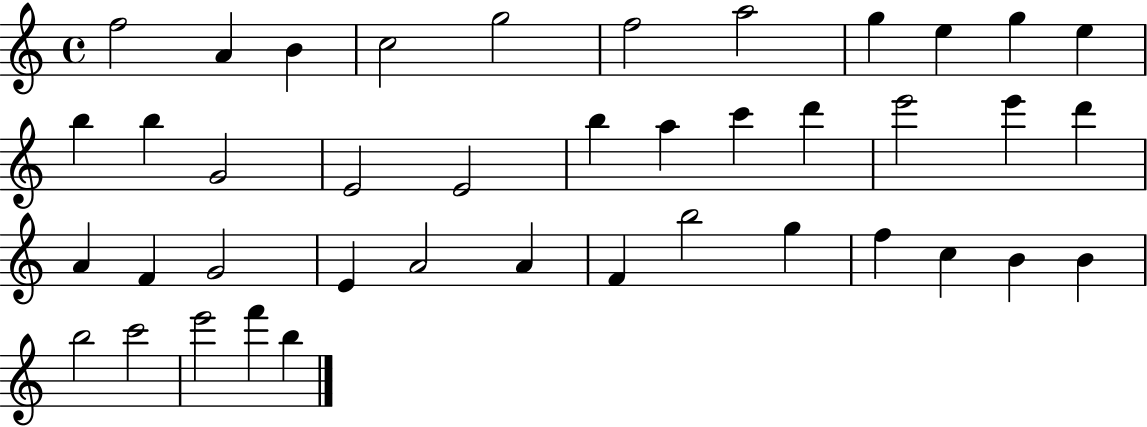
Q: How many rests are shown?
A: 0